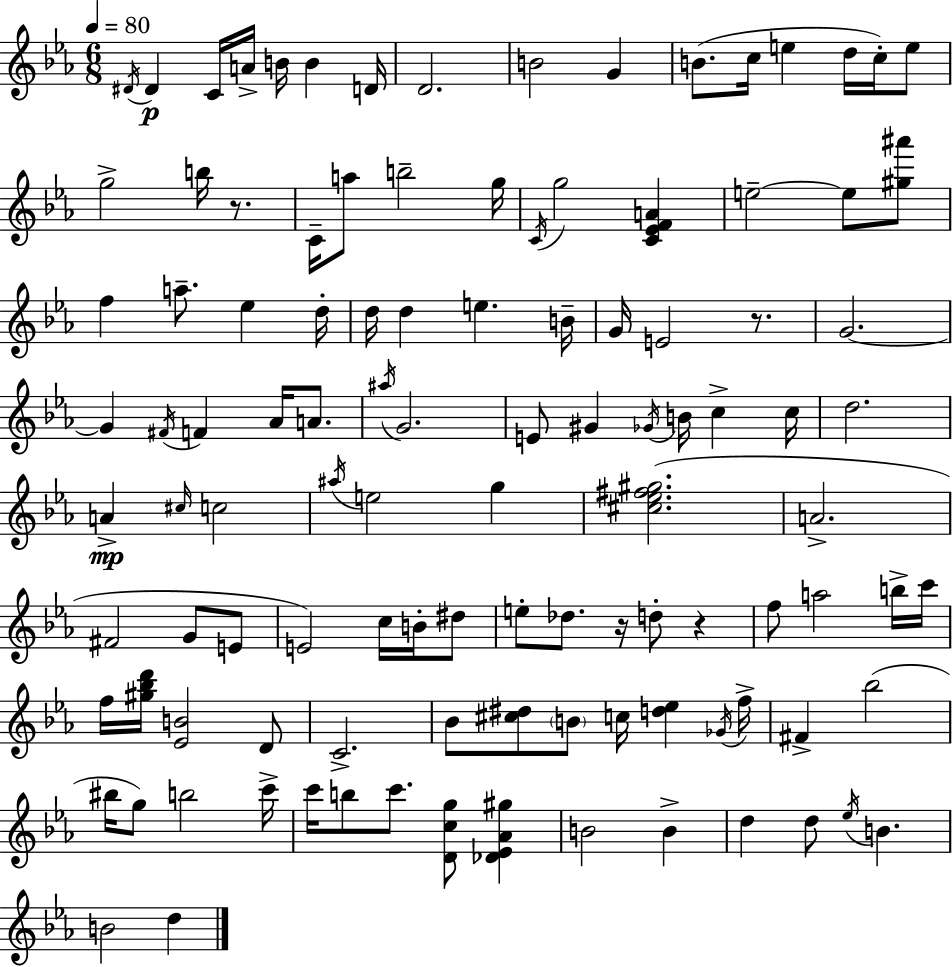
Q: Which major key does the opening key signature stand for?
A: Eb major